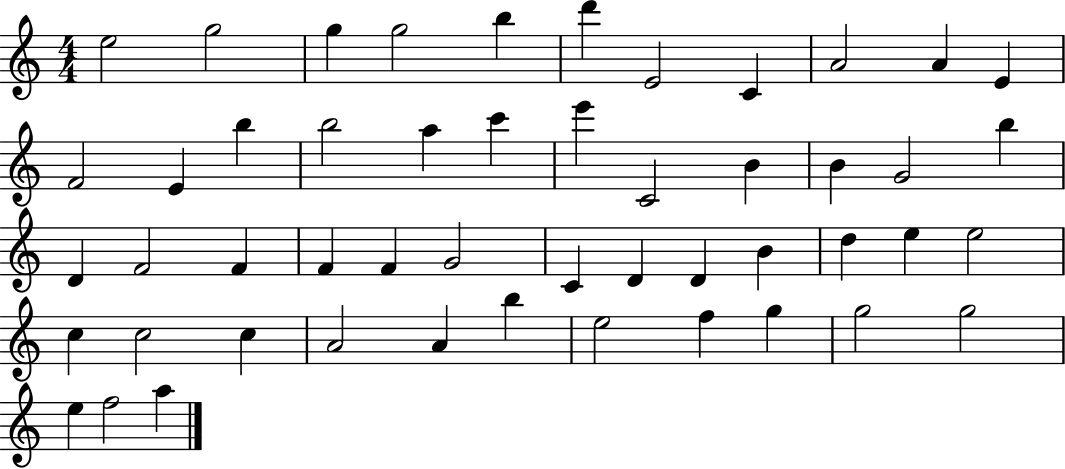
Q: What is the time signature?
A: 4/4